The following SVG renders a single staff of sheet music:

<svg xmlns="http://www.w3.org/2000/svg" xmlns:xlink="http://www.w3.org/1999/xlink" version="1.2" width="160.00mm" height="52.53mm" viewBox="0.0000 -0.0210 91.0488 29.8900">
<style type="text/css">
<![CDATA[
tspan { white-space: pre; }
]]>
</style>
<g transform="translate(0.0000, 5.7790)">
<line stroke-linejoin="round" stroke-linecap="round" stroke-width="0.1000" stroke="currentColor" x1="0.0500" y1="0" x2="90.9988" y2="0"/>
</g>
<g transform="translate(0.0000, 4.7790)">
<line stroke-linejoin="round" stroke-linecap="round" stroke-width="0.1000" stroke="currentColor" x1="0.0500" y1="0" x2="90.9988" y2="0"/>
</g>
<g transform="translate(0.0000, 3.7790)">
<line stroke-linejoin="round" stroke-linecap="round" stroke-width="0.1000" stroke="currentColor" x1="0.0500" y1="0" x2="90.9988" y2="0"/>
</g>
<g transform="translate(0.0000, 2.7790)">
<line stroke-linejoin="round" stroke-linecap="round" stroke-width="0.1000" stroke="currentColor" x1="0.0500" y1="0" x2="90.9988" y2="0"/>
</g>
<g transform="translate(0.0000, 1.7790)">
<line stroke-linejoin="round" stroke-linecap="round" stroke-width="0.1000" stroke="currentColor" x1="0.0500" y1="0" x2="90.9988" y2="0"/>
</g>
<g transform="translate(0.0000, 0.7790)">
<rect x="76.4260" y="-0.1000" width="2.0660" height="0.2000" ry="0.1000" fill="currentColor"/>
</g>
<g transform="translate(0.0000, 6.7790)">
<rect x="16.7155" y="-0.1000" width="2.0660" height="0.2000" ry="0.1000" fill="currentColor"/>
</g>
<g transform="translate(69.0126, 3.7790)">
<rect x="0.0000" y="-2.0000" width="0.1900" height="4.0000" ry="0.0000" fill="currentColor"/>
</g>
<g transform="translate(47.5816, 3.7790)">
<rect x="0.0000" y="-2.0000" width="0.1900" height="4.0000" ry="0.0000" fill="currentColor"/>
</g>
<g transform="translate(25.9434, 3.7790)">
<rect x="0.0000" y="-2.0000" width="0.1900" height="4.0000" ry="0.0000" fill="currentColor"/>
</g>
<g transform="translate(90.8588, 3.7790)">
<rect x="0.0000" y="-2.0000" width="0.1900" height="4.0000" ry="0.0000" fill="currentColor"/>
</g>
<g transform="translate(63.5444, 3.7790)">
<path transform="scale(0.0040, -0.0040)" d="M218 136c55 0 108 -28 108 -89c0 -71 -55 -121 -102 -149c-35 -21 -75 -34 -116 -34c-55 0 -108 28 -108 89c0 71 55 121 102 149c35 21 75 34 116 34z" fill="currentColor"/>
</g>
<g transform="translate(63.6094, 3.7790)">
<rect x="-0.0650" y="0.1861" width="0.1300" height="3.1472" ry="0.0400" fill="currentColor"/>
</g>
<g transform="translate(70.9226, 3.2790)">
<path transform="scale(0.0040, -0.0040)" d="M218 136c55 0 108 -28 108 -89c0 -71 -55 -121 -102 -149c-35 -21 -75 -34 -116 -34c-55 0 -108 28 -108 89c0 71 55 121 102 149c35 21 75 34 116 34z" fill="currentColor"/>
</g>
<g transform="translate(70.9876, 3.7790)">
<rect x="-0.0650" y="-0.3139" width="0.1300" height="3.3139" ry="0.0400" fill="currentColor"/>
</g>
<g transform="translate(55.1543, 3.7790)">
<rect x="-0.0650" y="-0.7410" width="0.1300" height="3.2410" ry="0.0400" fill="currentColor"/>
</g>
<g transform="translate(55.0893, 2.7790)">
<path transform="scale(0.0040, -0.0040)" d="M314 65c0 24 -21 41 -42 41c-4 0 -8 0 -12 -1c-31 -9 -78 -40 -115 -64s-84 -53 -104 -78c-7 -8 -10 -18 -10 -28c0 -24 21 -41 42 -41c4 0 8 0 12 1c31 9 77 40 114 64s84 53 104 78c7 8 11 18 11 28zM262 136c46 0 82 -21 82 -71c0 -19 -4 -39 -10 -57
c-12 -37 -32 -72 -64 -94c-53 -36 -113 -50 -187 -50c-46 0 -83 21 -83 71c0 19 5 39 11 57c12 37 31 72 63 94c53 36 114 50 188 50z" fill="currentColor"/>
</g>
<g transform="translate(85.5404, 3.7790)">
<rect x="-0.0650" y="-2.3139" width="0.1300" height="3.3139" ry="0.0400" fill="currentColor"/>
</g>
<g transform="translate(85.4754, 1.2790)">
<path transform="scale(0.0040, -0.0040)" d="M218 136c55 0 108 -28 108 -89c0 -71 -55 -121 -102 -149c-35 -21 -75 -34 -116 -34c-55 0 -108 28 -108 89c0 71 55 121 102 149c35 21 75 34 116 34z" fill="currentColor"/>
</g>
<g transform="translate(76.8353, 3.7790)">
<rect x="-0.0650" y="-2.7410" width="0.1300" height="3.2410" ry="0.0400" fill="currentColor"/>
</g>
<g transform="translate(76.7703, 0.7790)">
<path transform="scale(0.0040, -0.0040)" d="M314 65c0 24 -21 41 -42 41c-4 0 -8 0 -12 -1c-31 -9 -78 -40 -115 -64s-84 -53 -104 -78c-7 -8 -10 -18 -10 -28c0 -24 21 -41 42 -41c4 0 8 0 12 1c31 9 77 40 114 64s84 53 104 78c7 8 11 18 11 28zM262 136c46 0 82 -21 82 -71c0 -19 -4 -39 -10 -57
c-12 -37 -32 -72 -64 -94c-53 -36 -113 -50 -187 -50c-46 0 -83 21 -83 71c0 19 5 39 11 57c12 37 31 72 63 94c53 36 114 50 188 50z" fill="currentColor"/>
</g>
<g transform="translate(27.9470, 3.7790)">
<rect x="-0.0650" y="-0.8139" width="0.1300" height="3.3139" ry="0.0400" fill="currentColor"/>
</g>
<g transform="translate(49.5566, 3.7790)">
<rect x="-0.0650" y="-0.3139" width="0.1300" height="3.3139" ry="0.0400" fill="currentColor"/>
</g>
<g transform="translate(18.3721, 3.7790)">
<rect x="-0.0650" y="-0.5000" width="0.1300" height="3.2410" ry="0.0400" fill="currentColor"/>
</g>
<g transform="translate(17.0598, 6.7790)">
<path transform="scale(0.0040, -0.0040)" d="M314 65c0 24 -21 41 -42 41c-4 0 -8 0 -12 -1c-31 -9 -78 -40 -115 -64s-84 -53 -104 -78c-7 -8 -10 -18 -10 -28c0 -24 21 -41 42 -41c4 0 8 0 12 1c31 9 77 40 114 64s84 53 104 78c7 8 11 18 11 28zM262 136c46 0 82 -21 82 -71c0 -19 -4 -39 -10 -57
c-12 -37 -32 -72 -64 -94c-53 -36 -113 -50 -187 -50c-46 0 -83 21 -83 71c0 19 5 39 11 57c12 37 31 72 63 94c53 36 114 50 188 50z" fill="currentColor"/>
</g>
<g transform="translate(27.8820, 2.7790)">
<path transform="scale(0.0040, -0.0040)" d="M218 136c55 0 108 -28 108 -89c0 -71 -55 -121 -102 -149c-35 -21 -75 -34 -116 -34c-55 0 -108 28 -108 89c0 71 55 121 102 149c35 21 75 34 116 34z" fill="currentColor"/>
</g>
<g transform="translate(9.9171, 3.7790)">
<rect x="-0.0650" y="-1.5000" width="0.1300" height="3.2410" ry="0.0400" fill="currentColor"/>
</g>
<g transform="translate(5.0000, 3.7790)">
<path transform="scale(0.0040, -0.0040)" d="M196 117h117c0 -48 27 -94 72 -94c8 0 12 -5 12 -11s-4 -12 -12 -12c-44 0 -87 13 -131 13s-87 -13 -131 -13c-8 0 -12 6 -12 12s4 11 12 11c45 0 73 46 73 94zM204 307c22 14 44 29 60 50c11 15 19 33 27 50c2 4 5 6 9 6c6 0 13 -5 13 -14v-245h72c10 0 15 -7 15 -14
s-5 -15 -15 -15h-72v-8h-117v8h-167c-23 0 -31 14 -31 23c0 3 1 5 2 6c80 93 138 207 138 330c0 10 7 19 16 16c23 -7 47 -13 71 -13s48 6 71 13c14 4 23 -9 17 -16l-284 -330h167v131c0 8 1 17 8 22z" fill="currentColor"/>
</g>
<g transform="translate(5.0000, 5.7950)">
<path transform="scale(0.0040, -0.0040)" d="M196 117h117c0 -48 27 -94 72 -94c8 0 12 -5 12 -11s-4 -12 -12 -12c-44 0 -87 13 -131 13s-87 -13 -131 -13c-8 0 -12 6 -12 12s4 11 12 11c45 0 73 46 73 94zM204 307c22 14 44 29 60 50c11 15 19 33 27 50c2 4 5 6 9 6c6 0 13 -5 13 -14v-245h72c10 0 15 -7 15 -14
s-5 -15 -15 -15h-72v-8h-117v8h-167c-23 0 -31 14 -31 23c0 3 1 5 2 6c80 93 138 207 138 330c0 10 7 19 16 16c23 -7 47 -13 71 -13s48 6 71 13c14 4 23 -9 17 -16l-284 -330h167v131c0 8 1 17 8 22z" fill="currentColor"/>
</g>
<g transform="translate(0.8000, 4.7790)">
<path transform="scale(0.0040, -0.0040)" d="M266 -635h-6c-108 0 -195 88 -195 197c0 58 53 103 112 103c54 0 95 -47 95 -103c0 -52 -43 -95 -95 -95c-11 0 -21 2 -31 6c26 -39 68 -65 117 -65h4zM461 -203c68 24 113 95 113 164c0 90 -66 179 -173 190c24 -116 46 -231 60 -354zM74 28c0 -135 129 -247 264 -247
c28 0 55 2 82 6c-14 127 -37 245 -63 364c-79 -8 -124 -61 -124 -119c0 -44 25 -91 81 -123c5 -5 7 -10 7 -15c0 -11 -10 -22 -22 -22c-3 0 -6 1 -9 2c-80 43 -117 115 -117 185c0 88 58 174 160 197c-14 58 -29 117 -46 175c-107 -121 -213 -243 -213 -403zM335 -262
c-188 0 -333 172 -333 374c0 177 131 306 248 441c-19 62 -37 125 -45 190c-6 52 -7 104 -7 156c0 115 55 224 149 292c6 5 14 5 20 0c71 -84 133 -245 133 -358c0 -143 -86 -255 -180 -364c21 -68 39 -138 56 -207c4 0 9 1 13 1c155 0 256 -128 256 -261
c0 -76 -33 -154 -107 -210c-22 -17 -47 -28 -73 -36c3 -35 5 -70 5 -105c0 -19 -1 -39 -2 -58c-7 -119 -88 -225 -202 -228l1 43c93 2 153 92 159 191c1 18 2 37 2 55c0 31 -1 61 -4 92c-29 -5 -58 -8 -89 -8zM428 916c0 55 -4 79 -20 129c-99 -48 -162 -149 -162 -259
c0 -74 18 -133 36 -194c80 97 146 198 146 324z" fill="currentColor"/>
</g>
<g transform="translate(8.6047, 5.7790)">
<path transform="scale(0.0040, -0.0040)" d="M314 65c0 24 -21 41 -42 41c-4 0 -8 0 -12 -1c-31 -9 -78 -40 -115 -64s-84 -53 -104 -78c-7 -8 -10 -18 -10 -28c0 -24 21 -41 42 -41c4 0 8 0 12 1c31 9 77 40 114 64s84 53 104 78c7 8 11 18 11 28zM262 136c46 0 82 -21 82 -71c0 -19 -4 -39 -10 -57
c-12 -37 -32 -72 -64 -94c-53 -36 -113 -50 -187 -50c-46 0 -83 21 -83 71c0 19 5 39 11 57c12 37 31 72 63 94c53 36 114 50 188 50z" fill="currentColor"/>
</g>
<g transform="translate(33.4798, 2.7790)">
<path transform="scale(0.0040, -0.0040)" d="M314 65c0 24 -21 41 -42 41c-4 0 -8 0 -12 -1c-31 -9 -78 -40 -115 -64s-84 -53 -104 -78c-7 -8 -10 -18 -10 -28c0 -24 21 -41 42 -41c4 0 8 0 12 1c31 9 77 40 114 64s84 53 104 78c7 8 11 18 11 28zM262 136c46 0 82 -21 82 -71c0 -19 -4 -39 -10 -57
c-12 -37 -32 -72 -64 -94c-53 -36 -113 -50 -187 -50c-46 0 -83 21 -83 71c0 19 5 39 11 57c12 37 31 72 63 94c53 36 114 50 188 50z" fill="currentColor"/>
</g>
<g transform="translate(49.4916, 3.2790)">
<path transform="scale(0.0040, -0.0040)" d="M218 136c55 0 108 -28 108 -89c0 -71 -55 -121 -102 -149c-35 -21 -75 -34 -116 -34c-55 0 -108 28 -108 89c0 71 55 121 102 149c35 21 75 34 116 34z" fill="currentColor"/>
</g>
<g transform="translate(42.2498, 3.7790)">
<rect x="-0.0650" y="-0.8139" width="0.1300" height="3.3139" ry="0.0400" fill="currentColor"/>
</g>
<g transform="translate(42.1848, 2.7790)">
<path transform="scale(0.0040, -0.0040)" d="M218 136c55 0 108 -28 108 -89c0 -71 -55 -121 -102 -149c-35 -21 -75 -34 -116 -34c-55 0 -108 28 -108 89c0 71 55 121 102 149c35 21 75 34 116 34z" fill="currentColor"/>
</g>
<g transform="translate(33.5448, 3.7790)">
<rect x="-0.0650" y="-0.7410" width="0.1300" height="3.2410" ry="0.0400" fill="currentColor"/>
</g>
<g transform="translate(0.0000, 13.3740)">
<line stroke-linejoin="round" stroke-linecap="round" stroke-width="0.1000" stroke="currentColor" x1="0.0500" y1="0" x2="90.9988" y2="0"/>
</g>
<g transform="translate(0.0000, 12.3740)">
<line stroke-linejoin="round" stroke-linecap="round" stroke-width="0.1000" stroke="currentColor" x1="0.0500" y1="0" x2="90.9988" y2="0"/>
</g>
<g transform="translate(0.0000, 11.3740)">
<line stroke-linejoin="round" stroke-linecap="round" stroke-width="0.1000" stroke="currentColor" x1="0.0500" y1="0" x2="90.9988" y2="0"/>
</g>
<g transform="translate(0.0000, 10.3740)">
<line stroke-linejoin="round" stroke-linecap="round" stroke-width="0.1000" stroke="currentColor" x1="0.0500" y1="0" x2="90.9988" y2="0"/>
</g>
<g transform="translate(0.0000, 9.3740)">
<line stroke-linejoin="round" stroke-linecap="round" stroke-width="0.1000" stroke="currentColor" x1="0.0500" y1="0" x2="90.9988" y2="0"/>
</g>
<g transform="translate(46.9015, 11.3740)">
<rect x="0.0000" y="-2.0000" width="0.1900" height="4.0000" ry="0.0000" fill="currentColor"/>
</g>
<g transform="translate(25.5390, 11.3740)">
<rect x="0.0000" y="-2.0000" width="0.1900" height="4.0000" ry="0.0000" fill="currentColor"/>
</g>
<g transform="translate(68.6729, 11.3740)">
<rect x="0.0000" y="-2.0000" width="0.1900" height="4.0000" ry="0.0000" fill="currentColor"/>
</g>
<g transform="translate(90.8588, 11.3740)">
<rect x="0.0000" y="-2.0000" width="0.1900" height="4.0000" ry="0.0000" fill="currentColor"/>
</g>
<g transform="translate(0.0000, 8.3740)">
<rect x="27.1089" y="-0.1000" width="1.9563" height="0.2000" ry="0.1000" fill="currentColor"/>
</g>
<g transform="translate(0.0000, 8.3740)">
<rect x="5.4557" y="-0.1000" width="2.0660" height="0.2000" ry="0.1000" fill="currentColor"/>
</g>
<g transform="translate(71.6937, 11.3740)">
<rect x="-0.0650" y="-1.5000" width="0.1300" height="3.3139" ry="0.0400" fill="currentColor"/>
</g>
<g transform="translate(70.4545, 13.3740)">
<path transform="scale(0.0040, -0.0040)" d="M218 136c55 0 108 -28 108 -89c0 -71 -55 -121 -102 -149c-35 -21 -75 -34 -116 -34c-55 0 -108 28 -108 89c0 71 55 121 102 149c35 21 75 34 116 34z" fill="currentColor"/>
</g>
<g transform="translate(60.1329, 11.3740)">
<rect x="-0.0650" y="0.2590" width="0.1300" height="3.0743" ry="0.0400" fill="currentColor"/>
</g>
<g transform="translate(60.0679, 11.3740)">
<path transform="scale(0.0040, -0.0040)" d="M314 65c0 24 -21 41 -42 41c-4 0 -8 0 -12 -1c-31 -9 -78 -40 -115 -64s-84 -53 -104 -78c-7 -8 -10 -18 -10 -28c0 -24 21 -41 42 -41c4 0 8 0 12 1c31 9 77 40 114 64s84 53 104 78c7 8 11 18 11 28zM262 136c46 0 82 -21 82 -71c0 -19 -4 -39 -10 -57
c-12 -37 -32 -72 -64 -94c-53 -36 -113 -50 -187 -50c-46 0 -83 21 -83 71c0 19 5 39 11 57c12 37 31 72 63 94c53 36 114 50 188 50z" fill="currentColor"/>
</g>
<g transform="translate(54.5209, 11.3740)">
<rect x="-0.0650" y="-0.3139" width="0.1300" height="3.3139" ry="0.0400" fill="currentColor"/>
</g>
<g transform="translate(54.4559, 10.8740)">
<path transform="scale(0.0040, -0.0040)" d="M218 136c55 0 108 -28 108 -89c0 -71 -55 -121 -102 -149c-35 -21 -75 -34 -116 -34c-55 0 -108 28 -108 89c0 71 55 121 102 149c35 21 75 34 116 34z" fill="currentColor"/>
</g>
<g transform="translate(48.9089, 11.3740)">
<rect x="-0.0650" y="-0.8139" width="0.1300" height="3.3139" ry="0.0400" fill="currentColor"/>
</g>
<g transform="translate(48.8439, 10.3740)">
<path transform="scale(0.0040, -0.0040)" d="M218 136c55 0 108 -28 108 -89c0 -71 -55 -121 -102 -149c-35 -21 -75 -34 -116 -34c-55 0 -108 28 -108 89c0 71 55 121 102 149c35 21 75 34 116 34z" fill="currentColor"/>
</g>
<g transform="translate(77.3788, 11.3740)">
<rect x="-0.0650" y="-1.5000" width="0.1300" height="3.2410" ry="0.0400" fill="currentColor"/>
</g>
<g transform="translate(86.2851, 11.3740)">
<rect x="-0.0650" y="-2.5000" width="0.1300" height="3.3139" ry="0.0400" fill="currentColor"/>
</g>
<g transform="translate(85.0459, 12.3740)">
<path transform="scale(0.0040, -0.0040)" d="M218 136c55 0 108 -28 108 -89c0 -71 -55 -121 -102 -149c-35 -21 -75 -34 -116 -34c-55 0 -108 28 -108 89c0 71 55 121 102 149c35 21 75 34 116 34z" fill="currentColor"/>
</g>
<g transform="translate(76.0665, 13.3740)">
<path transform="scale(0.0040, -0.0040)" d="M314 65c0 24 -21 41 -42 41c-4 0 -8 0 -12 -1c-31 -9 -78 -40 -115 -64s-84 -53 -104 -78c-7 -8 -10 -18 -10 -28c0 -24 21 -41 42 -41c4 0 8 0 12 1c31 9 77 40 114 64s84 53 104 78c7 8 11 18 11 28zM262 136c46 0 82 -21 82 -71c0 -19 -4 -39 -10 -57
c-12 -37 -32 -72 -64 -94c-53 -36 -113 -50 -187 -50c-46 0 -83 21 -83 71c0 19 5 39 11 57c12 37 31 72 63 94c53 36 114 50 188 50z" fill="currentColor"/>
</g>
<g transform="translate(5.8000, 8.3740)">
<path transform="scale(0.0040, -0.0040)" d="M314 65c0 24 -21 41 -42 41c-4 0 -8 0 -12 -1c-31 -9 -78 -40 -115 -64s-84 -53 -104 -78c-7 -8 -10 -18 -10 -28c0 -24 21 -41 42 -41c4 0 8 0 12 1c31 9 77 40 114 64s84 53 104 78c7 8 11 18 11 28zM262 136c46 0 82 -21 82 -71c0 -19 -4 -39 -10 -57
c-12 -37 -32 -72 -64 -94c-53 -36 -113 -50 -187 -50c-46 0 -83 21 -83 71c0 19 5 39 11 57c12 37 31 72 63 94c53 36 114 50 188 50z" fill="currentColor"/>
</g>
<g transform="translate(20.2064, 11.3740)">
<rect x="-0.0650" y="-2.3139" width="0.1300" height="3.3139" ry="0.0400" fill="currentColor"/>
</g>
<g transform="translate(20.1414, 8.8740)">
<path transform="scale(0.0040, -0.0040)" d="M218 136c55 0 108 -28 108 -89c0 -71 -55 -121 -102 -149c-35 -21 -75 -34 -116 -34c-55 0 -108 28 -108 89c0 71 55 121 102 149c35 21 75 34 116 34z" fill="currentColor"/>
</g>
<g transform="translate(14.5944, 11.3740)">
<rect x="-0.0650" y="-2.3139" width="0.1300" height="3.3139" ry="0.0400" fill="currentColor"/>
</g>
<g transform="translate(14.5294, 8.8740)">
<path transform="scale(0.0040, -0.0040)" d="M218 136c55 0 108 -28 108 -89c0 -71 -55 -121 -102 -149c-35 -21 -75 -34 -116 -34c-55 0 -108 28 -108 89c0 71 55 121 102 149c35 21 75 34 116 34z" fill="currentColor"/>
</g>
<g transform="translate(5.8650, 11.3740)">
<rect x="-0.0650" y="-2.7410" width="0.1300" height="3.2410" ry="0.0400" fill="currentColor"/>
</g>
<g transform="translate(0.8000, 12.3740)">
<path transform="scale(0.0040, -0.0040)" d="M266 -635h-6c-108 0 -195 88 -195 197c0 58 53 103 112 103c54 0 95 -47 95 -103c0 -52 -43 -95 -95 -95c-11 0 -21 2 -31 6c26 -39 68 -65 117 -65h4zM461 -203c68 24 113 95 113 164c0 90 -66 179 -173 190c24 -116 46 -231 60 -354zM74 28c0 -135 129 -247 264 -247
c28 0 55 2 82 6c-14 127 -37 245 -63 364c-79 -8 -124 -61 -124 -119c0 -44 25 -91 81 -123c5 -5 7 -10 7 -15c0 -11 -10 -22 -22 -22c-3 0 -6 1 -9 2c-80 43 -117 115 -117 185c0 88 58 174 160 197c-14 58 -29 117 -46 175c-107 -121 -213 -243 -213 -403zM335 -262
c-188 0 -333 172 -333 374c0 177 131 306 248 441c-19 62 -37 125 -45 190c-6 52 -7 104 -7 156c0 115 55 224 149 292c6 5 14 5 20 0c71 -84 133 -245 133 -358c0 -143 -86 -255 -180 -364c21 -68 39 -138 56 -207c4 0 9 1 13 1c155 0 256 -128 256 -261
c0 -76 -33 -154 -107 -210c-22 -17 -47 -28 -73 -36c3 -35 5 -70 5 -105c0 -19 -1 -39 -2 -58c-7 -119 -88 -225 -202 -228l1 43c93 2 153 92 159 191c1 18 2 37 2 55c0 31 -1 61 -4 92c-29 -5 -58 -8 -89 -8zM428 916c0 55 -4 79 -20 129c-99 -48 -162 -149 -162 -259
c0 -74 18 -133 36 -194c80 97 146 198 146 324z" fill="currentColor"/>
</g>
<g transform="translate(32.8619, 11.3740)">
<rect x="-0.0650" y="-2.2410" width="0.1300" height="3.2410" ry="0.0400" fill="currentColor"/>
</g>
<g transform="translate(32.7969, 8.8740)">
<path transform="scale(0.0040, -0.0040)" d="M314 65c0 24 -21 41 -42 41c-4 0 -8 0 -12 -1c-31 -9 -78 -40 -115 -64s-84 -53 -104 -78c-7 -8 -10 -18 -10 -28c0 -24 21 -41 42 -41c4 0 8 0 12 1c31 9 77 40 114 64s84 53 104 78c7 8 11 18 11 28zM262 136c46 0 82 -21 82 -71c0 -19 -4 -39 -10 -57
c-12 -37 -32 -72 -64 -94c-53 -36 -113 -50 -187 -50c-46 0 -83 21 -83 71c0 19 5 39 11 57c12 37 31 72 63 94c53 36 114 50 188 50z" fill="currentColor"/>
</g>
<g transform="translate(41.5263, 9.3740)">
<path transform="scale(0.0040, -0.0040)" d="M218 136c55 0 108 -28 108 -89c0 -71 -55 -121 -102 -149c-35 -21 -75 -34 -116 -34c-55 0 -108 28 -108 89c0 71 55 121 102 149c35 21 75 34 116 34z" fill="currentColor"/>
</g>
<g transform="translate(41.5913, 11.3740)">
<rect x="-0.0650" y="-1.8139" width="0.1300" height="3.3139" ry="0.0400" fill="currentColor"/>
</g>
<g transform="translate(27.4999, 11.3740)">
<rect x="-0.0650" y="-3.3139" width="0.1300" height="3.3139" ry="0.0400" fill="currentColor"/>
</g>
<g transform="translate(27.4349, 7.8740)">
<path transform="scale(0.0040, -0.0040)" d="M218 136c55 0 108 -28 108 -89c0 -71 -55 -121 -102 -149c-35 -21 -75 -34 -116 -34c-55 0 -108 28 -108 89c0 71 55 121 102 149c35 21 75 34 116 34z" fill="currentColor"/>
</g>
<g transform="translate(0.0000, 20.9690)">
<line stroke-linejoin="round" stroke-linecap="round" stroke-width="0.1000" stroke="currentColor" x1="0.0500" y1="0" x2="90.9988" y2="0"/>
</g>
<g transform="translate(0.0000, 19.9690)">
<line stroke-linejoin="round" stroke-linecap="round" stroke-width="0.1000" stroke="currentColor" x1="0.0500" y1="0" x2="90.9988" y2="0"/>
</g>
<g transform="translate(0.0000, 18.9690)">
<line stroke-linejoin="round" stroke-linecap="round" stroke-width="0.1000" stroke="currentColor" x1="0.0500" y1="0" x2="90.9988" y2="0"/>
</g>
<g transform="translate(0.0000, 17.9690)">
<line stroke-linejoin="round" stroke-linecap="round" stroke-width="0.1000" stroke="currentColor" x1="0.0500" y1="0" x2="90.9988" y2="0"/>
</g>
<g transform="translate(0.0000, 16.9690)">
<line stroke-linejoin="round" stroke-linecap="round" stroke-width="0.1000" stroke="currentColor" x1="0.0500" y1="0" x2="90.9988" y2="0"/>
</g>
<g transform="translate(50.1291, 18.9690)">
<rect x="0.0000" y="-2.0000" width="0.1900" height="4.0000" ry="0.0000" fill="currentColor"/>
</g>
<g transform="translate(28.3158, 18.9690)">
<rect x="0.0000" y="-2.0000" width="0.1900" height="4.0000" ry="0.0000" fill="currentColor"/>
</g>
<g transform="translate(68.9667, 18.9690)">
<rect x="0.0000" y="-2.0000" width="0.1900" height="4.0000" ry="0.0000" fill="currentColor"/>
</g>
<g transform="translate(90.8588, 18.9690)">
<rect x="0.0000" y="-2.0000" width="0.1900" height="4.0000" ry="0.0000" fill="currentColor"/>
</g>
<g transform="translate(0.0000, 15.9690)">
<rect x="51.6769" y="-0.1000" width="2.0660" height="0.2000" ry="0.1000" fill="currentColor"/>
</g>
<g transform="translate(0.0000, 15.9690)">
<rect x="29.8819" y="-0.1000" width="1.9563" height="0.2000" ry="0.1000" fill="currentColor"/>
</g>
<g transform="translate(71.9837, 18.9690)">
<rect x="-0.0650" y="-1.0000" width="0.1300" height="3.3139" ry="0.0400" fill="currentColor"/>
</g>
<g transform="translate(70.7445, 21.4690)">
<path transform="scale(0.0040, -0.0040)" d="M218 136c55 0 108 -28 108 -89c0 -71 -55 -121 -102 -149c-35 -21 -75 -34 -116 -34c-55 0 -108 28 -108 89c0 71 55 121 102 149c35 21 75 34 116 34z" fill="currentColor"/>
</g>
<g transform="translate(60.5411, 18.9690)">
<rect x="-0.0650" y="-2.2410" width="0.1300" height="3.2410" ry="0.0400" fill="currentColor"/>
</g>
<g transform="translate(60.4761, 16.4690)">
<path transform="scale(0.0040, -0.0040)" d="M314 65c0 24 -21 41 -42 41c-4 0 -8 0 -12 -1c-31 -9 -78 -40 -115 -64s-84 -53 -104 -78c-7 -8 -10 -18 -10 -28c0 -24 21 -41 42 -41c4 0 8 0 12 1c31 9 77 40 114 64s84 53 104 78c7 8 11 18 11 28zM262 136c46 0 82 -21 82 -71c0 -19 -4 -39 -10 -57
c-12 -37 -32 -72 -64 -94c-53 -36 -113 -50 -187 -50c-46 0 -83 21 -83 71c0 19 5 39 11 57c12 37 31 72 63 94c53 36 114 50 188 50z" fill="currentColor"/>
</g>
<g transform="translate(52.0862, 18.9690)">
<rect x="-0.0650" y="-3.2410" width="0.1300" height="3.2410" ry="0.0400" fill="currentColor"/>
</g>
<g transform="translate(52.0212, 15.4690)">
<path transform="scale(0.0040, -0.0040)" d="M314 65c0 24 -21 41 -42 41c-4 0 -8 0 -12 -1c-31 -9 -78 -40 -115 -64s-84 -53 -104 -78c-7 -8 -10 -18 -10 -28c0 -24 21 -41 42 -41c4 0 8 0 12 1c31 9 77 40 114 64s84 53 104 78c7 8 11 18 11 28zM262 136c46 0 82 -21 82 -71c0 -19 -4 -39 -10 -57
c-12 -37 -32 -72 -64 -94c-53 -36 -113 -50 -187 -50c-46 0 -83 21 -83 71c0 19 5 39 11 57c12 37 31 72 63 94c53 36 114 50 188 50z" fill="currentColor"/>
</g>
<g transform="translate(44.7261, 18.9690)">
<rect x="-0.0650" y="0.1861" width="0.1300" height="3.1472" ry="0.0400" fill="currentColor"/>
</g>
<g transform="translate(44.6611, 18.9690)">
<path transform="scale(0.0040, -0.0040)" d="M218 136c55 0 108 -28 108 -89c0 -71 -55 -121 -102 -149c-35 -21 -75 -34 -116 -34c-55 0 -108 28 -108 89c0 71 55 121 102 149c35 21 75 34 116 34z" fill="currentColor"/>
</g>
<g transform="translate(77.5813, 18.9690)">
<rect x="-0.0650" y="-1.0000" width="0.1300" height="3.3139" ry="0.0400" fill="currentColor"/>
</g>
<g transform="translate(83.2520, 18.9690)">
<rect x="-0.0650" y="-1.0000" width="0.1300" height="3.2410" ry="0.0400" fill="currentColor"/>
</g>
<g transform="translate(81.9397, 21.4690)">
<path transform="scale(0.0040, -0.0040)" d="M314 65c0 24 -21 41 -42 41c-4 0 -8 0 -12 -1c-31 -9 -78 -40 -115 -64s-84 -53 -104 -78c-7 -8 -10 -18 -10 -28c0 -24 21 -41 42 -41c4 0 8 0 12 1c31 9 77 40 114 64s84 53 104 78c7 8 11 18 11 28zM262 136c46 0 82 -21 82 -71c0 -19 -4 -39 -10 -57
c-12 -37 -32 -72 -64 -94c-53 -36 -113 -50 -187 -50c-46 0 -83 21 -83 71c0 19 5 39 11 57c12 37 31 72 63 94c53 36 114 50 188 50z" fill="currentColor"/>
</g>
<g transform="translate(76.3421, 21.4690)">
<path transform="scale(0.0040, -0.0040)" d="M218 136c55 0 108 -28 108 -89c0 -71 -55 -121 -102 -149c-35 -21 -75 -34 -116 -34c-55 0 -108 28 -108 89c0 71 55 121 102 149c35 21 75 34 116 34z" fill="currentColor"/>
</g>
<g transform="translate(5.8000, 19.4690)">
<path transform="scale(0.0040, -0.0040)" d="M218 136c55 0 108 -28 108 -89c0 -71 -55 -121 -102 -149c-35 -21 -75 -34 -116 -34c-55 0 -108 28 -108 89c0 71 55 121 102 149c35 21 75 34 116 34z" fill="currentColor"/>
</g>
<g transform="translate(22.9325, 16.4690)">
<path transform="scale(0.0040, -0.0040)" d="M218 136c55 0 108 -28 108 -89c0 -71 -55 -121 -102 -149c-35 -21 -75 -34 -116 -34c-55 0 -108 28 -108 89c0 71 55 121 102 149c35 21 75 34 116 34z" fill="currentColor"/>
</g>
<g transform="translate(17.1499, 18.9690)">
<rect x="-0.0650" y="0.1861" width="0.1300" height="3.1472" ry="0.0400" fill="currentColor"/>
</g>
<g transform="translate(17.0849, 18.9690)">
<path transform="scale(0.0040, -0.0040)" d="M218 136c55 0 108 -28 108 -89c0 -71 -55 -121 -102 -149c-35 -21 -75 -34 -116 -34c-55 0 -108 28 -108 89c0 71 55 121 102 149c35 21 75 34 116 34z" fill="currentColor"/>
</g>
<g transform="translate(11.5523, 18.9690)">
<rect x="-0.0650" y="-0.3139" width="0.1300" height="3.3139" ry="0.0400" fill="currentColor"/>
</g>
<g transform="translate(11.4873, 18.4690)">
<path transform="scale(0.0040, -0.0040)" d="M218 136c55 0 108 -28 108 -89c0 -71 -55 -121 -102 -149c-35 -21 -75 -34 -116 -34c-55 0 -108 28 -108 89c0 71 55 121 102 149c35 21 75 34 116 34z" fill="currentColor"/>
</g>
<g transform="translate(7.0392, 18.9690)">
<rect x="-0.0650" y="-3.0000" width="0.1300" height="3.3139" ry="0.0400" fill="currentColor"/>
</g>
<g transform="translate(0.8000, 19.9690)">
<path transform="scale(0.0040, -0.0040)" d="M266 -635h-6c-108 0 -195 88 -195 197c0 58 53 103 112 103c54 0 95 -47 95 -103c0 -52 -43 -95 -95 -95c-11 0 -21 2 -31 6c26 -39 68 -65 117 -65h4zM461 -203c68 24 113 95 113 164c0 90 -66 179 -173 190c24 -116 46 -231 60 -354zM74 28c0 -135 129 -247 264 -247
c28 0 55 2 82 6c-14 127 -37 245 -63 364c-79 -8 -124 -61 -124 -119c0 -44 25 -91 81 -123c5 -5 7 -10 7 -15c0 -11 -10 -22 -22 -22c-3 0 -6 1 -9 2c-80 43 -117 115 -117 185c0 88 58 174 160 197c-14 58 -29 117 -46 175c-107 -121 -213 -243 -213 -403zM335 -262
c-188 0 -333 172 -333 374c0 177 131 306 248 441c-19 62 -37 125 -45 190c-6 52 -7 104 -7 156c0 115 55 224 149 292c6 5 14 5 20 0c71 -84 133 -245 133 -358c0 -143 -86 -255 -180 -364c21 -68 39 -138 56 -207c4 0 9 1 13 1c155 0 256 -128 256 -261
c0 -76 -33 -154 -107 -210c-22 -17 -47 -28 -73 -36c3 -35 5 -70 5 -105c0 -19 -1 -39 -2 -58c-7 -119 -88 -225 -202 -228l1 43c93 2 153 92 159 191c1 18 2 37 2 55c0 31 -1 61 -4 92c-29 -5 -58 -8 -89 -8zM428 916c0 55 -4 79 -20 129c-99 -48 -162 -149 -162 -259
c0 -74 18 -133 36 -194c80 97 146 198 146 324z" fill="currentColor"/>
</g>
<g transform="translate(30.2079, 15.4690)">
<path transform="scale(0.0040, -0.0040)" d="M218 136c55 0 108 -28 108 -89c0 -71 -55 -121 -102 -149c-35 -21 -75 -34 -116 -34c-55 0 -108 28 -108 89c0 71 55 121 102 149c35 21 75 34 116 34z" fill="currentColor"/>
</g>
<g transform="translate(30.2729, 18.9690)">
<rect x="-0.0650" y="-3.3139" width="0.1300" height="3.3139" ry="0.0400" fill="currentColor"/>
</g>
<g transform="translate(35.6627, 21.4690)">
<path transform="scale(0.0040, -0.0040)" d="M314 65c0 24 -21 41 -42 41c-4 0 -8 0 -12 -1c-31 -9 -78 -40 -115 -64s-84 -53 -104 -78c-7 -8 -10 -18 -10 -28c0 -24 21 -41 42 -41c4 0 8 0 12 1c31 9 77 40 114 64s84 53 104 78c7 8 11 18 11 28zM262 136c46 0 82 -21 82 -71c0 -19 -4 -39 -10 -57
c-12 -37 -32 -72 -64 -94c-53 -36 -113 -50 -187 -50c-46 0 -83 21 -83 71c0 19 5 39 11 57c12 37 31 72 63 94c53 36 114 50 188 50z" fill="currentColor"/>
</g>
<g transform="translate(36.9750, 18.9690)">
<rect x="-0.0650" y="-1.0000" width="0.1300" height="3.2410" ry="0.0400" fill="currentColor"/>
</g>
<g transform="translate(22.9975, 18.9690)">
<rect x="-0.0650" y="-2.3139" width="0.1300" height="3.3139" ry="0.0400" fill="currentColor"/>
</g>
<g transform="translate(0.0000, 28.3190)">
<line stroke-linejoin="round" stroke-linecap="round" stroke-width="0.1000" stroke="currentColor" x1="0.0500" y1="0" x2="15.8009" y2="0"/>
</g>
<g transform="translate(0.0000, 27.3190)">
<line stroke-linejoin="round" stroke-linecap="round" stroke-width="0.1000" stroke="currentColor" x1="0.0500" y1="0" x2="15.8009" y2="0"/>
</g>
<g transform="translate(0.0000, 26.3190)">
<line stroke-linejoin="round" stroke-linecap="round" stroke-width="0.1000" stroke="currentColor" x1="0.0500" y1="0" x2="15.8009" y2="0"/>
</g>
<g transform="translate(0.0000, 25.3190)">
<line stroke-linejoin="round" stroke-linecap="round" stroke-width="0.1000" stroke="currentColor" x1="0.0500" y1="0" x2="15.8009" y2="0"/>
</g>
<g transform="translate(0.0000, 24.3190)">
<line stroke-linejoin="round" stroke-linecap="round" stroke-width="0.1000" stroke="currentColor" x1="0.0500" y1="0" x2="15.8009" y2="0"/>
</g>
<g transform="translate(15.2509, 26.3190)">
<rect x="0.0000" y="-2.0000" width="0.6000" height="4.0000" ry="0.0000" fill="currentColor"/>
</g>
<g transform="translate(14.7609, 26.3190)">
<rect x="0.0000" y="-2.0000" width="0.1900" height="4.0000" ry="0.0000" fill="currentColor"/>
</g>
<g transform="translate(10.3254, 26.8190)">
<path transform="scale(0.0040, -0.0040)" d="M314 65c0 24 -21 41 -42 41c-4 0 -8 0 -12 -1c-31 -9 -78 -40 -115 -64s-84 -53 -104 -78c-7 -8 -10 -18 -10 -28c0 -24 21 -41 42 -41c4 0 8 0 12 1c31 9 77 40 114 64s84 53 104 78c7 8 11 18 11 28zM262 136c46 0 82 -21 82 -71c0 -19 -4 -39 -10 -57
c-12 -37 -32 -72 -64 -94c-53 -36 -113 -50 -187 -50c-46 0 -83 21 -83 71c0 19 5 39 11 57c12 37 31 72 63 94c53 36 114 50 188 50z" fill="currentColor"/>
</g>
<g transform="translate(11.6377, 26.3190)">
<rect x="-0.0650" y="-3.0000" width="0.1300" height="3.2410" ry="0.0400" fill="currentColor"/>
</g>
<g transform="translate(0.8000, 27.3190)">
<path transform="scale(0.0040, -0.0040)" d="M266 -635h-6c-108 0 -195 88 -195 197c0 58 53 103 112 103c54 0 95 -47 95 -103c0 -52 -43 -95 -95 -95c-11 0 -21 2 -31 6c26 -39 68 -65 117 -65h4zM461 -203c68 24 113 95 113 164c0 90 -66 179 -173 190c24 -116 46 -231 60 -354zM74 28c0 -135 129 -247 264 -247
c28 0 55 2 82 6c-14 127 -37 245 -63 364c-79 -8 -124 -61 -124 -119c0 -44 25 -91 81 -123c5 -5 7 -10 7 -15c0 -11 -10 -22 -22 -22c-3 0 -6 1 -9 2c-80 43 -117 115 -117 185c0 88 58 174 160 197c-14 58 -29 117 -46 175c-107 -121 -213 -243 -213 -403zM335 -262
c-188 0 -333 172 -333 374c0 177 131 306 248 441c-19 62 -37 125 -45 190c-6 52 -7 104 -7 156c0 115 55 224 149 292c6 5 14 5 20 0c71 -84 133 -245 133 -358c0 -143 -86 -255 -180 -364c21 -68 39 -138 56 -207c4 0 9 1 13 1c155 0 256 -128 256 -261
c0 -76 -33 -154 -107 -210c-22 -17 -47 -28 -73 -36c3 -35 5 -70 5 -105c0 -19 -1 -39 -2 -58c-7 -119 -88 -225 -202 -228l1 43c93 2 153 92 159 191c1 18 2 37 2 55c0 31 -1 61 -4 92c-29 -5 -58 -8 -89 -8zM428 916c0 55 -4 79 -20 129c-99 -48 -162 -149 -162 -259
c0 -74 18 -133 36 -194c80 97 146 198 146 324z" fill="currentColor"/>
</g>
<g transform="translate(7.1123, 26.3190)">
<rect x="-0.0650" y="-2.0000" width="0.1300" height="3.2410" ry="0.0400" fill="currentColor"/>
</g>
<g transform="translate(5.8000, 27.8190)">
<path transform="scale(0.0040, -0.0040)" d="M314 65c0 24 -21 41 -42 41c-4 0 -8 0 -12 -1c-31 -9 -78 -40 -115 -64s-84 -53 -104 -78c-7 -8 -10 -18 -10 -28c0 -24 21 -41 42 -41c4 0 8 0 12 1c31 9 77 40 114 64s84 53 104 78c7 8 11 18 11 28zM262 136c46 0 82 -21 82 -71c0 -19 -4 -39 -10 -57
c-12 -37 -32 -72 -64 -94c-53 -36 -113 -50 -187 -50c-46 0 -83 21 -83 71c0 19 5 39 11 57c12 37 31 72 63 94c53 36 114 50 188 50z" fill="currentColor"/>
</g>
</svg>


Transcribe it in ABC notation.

X:1
T:
M:4/4
L:1/8
K:C
E4 C4 | d2 d4 d2 | c2 d4 B2 | c2 a4 g2 |
a4 g2 g2 | b2 g4 f2 | d2 c2 B4 | E2 E4 G2 |
A2 c2 B2 g2 | b2 D4 B2 | b4 g4 | D2 D2 D4 |
F4 A4 |]